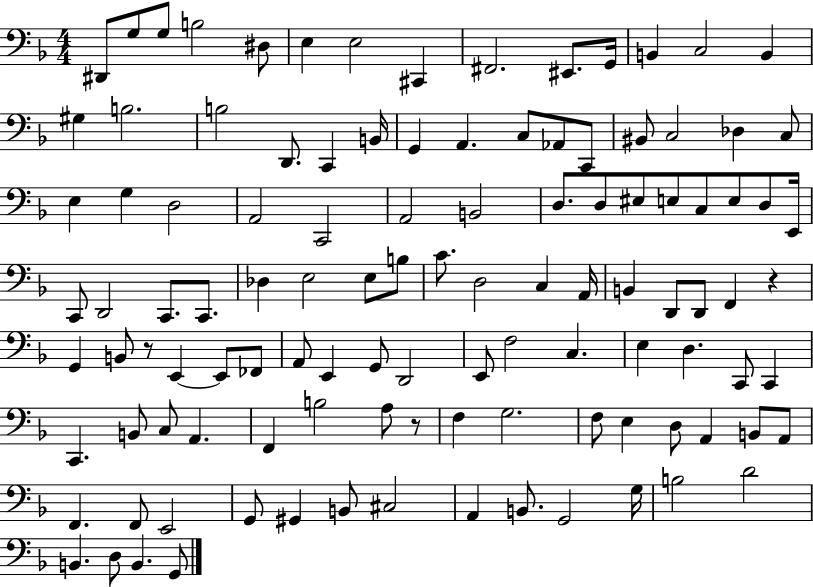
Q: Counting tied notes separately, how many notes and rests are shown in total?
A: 111